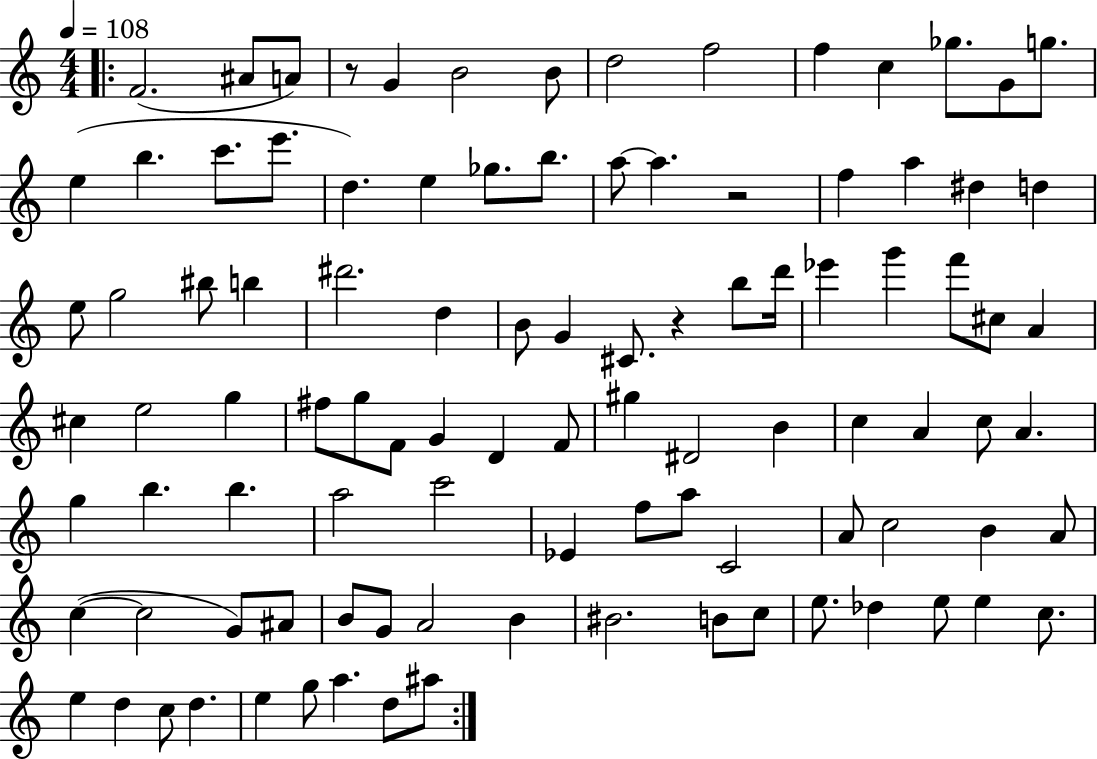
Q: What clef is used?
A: treble